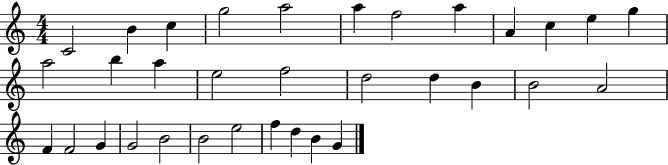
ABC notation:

X:1
T:
M:4/4
L:1/8
K:C
C4 B2 c2 | g4 a4 | a2 f4 a2 | A2 c2 e2 g2 |
a4 b2 a2 | e4 f4 | d4 d2 B2 | B4 A4 |
F2 F4 G2 | G4 B4 | B4 e4 | f2 d2 B2 G2 |]